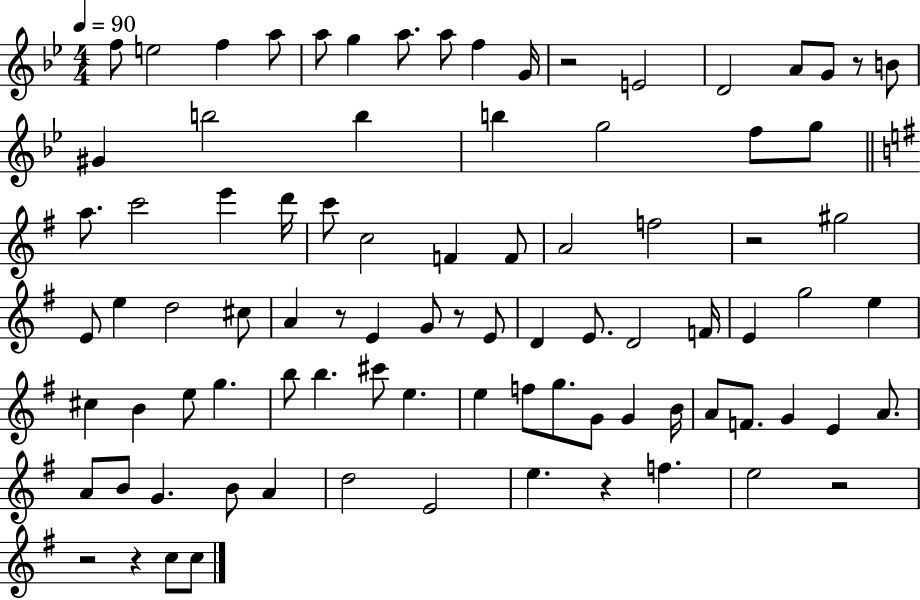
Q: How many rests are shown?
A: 9